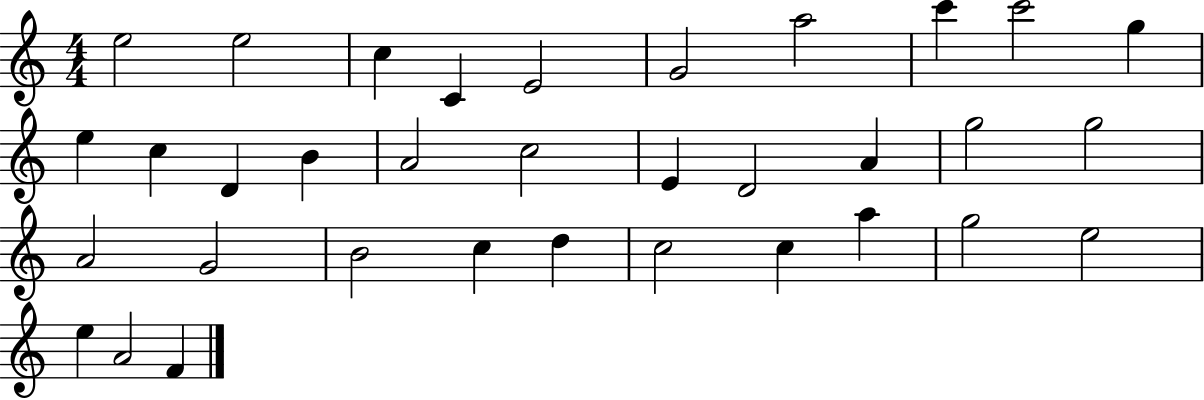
X:1
T:
M:4/4
L:1/8
K:C
e4 e4 | c2 C2 E4 | G4 a4 | c'2 c'4 g2 |
e2 c2 D2 B2 | A4 c4 | E2 D4 A2 | g4 g4 |
A4 G4 | B4 c2 d2 | c4 c2 a2 | g4 e4 |
e2 A4 F2 |]